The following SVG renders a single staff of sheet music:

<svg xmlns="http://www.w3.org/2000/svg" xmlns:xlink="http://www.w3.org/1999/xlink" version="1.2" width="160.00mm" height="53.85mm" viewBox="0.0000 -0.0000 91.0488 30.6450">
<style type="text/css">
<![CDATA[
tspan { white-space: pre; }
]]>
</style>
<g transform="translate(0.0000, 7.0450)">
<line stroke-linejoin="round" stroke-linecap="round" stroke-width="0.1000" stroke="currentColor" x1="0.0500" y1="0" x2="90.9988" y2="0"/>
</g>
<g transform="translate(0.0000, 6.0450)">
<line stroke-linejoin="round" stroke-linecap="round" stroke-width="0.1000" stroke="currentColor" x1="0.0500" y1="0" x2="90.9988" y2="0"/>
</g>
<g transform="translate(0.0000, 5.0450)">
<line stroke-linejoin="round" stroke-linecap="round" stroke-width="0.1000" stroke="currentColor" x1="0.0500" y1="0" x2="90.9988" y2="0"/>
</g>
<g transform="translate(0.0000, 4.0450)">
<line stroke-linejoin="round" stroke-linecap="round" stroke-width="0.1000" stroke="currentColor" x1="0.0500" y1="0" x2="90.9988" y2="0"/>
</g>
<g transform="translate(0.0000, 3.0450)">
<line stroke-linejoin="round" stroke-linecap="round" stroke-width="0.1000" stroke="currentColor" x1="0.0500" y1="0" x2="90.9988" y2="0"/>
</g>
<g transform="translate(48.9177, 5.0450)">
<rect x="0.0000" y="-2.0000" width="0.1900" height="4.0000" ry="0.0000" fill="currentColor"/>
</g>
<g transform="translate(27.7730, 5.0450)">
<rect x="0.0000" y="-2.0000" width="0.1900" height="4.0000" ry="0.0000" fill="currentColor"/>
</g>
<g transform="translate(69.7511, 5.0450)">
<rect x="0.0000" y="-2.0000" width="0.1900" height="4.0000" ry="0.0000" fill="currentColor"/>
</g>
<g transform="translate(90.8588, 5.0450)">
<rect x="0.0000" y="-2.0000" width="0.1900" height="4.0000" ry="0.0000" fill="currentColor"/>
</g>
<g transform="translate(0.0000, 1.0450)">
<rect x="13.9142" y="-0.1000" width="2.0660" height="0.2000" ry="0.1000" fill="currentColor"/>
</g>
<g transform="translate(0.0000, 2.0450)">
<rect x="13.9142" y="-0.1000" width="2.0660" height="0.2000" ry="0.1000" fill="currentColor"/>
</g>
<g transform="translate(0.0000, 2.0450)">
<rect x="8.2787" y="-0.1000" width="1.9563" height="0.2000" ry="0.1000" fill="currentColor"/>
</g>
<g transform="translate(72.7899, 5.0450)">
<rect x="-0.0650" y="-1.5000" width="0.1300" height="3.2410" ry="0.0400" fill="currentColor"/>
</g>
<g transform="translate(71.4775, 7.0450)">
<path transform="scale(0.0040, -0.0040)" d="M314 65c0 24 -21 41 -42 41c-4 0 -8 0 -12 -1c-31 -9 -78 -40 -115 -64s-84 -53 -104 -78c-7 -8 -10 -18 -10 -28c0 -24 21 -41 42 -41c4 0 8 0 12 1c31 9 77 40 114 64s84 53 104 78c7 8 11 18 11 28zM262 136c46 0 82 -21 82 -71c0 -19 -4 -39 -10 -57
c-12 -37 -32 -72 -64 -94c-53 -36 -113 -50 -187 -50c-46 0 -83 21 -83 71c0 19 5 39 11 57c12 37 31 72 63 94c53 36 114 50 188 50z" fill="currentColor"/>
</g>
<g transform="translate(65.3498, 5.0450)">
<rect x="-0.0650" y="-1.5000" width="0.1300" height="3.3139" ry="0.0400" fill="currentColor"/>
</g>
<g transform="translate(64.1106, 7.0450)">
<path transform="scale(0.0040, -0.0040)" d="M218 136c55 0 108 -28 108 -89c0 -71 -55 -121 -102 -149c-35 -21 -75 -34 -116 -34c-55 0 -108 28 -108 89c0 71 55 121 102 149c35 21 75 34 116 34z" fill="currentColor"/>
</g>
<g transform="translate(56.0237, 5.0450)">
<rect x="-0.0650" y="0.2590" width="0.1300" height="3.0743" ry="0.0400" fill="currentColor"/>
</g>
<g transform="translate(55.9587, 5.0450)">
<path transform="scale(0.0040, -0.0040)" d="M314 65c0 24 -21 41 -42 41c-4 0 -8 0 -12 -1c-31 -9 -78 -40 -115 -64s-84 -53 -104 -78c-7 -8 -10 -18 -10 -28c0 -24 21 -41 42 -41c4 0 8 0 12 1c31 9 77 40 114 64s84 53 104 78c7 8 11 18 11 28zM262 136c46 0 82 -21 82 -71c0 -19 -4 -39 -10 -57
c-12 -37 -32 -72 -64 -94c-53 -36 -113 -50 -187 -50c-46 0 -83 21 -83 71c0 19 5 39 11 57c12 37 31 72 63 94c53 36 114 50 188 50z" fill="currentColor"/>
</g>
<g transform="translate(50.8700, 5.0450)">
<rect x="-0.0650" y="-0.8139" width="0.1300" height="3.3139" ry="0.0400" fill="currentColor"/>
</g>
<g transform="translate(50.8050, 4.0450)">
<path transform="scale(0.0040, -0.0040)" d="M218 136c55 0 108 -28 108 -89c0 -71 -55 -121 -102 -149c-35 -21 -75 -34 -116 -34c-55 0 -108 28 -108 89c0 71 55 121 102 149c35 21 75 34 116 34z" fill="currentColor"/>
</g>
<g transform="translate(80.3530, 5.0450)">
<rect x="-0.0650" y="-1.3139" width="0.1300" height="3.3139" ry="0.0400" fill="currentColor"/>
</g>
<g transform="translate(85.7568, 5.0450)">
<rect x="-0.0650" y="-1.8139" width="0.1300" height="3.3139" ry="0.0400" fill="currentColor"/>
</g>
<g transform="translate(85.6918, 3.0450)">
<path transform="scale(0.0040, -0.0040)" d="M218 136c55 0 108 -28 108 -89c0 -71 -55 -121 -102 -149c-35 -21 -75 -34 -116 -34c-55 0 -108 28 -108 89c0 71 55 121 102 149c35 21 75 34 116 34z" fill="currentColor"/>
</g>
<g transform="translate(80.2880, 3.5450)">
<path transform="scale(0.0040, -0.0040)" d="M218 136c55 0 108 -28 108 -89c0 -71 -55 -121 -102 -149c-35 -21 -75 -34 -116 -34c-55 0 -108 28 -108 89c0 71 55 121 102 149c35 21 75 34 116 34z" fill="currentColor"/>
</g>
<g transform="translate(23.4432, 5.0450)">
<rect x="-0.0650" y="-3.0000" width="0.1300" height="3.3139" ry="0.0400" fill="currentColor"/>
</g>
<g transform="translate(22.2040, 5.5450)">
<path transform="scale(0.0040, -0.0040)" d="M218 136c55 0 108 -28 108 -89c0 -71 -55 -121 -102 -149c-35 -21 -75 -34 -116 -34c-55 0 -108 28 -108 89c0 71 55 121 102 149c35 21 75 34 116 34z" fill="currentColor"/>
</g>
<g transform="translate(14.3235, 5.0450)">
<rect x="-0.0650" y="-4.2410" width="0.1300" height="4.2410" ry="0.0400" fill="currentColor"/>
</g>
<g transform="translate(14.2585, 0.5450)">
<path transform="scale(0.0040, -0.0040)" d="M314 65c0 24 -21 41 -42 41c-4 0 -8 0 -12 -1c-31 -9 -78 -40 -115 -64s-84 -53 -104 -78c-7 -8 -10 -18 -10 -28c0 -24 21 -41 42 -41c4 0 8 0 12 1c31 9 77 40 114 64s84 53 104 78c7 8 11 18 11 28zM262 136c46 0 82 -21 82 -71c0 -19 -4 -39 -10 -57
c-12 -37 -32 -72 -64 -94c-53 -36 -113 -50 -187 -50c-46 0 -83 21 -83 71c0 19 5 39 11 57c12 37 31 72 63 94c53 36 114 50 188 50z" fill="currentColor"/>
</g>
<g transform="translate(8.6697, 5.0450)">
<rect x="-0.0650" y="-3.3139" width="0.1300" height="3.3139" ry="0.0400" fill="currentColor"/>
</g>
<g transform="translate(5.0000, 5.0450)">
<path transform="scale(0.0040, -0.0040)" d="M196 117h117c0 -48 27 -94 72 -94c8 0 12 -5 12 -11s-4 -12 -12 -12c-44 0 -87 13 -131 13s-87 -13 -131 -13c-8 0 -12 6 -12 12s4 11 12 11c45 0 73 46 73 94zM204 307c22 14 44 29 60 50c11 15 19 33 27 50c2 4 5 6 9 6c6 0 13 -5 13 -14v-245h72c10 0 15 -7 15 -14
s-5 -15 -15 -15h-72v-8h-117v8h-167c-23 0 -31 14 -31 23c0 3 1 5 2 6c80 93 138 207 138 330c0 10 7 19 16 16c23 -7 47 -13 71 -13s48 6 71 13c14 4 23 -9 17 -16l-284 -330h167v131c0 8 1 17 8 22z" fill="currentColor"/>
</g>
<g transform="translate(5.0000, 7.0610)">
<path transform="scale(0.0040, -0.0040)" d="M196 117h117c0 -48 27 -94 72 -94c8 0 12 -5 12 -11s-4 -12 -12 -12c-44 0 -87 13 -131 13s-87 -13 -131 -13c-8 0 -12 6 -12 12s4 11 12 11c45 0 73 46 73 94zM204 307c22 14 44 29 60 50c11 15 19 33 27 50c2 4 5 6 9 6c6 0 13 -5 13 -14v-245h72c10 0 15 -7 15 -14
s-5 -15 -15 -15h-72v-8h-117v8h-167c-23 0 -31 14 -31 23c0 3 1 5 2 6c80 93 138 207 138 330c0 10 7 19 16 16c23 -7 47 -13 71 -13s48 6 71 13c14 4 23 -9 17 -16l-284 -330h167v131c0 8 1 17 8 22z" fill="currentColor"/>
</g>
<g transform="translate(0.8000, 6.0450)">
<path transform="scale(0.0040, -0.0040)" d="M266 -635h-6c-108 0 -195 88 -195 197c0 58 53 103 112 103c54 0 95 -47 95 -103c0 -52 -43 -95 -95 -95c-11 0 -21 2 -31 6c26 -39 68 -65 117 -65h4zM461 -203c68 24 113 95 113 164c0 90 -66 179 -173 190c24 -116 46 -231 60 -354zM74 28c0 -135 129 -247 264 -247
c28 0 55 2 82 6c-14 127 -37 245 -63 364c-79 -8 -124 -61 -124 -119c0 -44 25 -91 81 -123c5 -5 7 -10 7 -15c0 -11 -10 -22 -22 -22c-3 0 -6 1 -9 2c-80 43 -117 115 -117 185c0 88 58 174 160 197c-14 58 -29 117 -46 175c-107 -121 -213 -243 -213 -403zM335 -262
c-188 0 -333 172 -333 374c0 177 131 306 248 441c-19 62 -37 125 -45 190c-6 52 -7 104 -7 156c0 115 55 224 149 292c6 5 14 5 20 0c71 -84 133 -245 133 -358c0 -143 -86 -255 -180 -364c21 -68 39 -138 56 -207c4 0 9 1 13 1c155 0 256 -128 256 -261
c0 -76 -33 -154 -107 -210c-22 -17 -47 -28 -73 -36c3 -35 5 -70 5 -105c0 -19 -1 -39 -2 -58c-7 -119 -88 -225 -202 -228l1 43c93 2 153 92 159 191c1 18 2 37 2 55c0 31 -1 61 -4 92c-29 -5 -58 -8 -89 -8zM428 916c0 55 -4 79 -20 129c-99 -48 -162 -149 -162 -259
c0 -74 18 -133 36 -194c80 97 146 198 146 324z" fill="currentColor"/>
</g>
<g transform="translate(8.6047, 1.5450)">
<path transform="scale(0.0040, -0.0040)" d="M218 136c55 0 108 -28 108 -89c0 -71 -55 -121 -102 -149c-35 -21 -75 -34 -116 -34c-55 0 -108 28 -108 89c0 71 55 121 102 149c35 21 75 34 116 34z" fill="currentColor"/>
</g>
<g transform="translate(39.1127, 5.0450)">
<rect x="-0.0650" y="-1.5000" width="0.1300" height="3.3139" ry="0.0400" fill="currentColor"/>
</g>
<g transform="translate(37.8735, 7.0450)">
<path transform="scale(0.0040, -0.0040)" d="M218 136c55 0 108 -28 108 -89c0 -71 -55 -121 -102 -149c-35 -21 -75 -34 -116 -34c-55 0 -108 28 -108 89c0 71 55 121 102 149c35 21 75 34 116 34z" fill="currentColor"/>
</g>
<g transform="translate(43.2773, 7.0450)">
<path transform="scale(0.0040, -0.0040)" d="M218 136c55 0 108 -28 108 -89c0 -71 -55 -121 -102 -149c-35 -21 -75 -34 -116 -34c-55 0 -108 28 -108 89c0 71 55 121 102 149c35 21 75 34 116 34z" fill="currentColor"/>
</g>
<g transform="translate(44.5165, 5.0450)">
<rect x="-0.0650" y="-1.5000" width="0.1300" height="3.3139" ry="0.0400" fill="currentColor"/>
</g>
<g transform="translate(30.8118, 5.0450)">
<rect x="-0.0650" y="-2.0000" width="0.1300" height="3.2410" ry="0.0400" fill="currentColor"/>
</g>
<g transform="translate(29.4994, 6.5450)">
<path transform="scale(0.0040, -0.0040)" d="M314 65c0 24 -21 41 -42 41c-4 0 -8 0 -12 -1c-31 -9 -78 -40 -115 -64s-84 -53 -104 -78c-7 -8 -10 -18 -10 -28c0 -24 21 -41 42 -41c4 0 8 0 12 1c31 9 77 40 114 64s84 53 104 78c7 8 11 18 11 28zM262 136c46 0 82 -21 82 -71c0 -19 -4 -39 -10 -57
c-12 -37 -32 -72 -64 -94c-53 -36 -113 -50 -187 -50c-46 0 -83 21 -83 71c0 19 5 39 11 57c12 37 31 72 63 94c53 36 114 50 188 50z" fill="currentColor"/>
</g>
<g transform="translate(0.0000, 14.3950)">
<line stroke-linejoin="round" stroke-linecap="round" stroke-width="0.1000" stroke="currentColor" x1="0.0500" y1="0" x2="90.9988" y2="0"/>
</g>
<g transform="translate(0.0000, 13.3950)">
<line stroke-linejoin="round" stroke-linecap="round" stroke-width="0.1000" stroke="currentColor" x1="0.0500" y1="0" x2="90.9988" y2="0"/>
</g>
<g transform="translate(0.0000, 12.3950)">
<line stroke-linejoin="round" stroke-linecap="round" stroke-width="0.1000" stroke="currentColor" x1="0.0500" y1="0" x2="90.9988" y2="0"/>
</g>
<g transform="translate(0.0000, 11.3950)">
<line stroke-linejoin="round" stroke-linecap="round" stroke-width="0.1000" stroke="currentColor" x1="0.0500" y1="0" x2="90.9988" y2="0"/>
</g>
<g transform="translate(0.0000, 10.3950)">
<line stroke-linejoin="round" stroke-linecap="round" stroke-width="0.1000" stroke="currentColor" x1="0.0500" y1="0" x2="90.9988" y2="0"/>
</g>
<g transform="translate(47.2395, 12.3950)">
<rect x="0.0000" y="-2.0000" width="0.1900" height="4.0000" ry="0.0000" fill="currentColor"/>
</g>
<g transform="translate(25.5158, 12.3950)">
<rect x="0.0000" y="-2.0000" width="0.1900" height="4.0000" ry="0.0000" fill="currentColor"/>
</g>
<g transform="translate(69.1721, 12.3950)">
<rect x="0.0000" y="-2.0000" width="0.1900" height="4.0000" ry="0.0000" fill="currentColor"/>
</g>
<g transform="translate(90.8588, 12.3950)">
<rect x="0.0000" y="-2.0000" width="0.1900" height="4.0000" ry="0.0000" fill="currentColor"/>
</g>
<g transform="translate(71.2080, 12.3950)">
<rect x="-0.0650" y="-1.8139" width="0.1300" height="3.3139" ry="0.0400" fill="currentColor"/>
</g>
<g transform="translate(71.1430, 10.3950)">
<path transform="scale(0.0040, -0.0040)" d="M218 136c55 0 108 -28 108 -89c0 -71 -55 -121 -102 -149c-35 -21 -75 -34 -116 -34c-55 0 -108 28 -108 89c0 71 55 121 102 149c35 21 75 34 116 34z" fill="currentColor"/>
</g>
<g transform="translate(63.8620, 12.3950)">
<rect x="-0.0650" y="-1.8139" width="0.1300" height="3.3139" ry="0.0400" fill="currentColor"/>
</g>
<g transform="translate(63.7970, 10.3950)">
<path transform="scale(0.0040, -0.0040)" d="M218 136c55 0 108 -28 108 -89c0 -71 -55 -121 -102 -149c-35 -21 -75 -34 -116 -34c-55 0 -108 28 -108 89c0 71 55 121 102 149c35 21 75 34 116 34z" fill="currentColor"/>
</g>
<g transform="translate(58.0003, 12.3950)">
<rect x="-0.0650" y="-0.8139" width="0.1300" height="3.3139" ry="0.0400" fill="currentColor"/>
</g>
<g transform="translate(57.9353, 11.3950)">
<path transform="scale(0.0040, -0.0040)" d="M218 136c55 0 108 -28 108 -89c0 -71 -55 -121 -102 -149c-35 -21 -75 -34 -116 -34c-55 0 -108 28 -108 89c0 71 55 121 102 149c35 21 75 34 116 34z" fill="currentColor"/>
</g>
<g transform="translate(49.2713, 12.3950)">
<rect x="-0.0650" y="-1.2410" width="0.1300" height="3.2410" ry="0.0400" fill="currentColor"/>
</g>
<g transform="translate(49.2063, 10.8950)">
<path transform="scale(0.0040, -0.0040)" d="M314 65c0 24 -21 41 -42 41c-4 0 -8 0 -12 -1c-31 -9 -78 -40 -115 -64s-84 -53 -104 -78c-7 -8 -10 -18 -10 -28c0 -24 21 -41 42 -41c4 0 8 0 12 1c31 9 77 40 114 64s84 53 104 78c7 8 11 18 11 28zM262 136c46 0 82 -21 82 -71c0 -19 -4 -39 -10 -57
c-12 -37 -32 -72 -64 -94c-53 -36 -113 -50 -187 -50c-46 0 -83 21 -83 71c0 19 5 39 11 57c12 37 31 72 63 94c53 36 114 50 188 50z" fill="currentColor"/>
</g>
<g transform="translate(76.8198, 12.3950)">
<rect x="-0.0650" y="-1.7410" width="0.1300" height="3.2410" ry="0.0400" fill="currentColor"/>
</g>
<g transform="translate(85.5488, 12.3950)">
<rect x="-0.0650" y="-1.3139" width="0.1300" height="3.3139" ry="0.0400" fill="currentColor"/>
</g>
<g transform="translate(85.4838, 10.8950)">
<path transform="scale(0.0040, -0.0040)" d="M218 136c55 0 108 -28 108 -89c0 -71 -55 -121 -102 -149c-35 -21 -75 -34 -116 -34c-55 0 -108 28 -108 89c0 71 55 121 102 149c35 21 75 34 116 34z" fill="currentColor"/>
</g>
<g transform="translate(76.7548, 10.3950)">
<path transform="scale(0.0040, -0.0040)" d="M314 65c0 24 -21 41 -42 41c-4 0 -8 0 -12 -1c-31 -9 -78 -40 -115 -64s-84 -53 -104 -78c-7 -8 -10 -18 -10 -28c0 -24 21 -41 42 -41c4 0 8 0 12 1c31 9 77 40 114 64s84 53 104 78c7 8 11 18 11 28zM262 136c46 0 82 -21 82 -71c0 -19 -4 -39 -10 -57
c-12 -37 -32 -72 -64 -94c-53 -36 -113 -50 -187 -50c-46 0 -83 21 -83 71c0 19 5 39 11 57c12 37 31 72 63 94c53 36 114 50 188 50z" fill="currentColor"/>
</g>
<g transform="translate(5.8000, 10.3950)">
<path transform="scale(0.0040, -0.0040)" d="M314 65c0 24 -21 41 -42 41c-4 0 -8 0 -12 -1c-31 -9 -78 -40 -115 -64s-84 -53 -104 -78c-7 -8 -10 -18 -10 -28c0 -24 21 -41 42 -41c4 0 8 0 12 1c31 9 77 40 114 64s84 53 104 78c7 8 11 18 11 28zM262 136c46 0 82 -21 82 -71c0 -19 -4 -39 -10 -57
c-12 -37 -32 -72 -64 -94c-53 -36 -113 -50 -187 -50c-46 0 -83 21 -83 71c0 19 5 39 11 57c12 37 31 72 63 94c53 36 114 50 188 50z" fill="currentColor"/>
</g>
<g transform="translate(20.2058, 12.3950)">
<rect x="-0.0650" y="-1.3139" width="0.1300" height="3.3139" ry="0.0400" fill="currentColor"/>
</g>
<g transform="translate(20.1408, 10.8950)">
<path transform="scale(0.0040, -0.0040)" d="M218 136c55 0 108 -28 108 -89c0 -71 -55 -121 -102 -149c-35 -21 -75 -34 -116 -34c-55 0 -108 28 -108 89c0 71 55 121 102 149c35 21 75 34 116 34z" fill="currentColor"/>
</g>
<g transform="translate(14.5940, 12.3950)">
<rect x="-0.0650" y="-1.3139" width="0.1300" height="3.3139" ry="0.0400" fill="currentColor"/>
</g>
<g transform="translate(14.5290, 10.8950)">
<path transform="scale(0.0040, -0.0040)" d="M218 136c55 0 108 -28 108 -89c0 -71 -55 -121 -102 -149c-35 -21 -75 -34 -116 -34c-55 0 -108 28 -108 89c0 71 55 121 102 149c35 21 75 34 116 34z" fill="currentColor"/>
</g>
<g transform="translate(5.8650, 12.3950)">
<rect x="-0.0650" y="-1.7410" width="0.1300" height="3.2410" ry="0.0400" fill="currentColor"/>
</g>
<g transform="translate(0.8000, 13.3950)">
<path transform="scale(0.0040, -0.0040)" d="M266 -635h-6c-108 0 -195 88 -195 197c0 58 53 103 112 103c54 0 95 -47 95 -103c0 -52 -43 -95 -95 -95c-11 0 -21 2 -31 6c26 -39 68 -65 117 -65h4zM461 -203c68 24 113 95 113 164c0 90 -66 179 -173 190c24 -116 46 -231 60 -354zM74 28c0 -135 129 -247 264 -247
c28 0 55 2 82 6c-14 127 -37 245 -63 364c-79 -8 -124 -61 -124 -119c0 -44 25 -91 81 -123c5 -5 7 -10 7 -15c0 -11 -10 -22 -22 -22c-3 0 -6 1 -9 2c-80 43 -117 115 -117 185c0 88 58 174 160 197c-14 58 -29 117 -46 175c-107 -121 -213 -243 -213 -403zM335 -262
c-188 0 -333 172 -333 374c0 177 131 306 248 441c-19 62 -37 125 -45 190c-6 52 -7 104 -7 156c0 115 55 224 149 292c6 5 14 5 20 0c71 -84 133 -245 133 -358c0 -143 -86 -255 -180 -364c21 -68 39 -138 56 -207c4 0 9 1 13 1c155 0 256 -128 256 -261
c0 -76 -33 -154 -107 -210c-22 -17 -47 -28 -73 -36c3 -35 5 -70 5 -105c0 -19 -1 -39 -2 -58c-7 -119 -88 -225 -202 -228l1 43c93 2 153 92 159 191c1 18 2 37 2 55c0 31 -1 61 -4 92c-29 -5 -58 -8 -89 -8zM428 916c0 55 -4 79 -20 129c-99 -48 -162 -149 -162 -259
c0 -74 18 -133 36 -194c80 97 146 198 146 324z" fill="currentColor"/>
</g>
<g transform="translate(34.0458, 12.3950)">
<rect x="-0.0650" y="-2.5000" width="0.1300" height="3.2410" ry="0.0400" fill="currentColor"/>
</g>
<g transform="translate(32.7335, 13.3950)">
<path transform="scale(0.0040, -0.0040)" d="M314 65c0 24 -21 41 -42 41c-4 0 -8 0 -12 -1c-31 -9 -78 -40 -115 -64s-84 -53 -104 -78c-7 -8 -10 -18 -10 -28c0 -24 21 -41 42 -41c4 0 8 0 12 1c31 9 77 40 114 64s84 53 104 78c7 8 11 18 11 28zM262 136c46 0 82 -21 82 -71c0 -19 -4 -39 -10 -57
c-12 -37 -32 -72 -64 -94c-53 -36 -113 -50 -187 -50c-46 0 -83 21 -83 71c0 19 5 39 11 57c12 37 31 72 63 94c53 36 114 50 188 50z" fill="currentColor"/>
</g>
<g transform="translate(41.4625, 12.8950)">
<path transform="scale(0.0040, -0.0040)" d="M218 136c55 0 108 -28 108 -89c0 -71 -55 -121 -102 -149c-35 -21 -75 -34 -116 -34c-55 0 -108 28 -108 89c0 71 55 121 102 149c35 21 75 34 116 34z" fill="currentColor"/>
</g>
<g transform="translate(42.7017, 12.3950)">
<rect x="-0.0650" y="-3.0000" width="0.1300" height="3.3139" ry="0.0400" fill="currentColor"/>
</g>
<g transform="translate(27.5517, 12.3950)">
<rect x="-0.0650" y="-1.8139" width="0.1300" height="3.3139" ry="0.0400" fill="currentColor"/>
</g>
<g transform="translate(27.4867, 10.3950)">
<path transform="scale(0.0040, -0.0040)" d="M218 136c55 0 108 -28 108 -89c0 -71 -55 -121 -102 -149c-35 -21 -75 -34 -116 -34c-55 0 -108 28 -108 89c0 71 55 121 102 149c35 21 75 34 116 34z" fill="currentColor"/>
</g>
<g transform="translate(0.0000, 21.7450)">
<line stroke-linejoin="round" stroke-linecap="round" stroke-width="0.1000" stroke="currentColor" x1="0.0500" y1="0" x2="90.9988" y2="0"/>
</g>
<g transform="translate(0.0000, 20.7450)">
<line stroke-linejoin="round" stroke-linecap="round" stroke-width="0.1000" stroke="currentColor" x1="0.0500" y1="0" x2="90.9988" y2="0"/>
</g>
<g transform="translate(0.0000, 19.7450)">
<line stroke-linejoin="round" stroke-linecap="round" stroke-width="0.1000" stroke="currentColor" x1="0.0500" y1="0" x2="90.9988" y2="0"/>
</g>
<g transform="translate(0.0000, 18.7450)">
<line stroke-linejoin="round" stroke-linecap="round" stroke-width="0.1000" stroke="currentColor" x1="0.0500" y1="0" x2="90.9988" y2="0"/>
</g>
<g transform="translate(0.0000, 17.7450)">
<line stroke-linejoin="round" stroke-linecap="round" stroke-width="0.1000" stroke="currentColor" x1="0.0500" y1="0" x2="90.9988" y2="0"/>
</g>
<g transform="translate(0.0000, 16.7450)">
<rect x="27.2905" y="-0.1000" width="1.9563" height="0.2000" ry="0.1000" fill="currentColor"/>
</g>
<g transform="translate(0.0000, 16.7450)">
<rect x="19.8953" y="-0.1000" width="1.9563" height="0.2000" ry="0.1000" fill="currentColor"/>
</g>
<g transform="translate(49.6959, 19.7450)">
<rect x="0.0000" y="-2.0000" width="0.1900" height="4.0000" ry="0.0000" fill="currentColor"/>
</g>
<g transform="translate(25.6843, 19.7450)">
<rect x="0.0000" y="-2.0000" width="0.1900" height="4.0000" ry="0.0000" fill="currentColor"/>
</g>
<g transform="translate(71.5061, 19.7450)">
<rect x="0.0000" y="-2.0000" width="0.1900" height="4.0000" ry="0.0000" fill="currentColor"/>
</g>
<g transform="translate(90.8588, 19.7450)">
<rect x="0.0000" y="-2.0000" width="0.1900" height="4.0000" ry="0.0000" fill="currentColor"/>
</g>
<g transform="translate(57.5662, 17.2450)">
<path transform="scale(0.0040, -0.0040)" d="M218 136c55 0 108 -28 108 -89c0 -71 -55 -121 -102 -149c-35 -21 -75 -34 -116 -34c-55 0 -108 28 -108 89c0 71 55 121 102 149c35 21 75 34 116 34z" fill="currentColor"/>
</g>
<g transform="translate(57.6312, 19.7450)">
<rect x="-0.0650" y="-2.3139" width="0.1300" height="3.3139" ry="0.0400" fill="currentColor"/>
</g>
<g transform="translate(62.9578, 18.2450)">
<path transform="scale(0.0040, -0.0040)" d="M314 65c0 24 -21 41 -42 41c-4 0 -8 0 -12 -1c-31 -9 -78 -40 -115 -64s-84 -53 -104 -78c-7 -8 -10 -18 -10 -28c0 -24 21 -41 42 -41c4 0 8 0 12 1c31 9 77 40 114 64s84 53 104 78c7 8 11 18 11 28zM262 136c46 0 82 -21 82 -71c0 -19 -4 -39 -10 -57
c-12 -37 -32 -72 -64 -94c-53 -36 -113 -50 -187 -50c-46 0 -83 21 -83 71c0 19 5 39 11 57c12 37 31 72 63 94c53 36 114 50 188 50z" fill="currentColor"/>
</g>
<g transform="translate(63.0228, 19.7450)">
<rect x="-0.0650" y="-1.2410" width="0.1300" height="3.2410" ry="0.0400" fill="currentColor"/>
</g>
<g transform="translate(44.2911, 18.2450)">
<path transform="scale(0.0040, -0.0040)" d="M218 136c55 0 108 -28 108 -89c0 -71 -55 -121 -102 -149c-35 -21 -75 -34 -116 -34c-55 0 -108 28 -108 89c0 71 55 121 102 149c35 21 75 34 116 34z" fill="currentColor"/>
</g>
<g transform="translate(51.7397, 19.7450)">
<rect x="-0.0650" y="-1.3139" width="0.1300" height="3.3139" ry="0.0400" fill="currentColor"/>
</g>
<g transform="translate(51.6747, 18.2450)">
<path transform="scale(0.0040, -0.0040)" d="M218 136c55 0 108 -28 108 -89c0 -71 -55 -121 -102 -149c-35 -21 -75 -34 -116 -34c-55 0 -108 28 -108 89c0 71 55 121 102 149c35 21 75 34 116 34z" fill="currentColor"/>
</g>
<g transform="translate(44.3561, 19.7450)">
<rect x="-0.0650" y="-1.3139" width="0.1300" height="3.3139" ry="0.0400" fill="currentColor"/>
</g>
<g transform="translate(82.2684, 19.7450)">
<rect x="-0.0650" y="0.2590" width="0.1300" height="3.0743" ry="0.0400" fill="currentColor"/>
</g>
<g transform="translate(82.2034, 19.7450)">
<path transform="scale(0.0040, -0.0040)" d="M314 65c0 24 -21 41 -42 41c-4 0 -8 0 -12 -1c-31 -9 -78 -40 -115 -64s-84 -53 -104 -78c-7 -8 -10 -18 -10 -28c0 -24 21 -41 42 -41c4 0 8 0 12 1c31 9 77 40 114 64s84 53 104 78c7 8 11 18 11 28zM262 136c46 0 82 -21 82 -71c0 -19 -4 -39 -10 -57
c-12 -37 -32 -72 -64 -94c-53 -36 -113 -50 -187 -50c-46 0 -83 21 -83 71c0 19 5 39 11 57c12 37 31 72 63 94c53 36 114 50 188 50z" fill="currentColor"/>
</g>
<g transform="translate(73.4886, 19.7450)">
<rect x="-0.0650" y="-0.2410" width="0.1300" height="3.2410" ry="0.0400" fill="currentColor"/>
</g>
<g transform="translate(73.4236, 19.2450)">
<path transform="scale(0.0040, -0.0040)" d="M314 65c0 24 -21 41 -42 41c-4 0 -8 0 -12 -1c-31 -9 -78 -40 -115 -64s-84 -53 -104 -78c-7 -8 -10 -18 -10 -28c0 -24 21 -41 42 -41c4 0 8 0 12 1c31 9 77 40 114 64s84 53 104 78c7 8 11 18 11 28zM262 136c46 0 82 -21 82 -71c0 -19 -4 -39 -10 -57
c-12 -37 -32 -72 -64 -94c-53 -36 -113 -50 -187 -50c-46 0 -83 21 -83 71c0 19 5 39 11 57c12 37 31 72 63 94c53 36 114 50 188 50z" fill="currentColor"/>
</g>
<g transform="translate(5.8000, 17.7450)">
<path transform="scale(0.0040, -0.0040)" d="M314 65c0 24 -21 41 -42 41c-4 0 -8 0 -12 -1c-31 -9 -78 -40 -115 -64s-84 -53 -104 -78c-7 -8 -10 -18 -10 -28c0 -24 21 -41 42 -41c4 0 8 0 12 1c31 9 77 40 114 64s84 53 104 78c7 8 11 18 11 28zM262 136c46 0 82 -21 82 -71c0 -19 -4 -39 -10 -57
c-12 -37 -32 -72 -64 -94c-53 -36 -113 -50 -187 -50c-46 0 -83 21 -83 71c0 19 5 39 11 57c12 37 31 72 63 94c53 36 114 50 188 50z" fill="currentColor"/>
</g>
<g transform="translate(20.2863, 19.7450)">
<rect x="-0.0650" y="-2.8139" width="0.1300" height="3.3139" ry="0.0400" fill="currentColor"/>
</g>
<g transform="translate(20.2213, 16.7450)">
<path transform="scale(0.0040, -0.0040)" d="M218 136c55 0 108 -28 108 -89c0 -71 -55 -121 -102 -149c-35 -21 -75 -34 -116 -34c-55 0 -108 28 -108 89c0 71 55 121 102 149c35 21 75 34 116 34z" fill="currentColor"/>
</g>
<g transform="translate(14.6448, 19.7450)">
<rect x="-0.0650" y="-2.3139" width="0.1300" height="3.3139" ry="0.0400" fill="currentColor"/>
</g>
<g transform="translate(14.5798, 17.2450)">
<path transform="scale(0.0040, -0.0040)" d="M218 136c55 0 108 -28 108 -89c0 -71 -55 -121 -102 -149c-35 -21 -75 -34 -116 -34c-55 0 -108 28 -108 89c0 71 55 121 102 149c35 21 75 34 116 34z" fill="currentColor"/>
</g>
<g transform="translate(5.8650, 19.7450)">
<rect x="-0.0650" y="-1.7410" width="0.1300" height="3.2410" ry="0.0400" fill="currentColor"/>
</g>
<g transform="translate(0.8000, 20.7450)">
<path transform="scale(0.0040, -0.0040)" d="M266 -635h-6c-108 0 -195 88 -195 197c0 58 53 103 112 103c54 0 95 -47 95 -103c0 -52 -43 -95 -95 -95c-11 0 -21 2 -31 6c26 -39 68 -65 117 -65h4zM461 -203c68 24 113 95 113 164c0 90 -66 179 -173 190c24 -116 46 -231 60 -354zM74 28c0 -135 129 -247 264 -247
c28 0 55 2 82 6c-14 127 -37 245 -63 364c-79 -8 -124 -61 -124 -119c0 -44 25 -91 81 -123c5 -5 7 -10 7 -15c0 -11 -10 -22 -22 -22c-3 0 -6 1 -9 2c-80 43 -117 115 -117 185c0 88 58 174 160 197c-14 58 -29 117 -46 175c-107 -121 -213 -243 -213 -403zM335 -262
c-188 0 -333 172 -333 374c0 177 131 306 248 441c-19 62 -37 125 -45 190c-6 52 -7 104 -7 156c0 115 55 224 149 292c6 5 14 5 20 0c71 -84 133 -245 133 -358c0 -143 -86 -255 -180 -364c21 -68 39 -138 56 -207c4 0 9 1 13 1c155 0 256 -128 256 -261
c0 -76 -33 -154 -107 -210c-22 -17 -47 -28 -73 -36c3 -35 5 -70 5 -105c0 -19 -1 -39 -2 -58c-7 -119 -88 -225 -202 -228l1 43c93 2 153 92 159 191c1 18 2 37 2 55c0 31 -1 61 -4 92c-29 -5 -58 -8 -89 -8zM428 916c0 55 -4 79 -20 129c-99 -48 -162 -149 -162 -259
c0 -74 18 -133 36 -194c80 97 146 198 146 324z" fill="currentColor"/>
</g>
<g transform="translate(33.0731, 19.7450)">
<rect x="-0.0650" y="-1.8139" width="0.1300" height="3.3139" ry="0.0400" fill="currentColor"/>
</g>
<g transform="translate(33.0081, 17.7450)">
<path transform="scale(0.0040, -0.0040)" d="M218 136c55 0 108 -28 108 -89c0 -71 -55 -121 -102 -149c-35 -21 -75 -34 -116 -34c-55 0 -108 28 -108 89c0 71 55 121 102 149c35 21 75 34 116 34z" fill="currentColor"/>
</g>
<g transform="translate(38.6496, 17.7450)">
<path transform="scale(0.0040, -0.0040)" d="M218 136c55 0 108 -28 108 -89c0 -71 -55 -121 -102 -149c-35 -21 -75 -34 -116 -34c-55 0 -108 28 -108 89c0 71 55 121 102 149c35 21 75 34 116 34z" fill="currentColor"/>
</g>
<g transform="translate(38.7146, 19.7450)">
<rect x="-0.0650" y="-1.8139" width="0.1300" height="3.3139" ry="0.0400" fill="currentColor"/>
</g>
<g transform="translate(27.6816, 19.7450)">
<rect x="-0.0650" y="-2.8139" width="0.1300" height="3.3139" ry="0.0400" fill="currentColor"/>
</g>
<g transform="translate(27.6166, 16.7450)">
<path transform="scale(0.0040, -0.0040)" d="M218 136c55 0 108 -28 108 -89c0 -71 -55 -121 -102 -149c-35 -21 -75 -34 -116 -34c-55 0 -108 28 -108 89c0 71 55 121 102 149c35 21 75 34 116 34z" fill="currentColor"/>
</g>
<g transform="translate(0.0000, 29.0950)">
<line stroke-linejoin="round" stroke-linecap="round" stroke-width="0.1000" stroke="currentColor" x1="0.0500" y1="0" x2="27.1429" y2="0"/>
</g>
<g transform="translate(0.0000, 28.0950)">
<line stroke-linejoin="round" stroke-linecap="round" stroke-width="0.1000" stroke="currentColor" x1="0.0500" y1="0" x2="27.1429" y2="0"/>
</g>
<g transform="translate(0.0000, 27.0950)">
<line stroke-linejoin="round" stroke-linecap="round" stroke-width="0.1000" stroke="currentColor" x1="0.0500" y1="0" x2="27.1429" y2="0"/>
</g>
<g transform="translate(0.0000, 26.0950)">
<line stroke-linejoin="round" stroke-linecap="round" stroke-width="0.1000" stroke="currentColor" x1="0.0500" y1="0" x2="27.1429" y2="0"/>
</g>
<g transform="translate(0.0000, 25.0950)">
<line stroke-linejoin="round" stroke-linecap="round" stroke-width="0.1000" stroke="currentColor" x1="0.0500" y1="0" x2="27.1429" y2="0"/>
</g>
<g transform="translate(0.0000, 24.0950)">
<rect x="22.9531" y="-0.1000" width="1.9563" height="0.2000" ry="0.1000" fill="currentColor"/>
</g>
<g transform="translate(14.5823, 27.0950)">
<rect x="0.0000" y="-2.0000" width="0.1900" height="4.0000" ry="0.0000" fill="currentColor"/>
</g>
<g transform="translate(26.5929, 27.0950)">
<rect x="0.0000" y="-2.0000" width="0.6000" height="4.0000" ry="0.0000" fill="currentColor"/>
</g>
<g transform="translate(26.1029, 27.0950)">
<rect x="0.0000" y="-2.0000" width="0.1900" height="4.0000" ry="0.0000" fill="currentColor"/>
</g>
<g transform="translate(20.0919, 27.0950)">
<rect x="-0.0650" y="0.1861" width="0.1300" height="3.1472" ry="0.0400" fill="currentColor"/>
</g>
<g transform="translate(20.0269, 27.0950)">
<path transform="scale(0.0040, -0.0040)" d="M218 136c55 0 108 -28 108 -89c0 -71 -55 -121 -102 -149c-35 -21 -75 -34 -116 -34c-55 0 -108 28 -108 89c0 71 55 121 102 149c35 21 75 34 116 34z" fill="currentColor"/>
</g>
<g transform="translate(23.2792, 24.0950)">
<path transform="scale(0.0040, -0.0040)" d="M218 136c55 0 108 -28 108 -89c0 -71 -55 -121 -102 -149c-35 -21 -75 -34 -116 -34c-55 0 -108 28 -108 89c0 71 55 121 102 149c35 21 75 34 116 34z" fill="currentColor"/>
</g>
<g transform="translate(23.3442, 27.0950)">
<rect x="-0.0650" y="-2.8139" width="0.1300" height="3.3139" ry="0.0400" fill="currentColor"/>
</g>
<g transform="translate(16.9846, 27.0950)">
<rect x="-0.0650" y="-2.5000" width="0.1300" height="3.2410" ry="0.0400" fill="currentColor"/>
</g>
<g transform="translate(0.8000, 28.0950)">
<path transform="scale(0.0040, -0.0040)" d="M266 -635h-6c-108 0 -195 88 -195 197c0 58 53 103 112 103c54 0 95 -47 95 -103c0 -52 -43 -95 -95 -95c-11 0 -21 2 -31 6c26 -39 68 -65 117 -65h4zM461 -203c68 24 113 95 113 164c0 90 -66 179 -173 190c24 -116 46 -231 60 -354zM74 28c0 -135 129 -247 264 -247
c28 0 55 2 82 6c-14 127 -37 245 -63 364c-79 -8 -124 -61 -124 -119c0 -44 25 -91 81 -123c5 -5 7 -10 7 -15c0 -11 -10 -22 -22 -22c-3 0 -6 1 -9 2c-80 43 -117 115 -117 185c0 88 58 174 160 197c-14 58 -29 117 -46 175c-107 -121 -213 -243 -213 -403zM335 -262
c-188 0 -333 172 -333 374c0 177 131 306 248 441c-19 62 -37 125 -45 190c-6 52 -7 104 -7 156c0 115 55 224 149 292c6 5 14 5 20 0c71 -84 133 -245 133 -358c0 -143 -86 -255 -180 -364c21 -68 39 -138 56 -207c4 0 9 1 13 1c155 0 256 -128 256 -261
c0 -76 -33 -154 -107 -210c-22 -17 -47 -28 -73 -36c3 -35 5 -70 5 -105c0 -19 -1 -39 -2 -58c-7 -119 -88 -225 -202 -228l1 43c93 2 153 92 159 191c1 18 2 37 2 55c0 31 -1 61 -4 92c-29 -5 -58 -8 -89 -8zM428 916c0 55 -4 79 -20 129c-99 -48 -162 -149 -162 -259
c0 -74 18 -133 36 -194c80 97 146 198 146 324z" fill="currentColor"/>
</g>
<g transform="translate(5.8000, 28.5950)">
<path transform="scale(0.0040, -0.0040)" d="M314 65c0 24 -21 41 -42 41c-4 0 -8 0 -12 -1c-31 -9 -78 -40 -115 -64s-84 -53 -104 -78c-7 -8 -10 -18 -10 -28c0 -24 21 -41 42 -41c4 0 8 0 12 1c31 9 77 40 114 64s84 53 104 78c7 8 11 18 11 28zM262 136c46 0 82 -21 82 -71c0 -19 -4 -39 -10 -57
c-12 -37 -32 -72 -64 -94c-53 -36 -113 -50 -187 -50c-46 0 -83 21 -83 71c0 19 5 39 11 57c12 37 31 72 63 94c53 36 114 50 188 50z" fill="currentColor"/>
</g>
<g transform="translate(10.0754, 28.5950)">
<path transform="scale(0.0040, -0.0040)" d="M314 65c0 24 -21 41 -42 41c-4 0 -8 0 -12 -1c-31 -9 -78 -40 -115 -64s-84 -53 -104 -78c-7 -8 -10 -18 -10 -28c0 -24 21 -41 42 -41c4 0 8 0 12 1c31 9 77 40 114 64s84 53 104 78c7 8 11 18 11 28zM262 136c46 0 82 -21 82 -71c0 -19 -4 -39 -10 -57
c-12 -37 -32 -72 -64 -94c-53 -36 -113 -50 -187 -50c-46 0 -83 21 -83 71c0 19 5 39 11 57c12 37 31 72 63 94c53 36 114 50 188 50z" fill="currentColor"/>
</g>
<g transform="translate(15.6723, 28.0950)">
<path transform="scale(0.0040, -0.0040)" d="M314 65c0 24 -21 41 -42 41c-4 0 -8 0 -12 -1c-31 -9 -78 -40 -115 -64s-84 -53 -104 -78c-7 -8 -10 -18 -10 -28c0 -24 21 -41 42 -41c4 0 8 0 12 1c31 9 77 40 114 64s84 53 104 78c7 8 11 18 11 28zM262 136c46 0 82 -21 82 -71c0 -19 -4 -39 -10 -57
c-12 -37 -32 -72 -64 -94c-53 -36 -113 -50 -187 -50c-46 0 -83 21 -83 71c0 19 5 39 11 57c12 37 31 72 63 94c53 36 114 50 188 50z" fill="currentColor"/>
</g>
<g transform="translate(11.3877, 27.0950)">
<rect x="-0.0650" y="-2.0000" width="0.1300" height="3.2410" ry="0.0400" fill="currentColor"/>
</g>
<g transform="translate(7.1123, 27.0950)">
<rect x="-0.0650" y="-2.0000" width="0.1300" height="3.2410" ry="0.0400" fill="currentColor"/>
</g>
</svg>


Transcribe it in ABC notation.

X:1
T:
M:4/4
L:1/8
K:C
b2 d'4 A2 | F4 E2 E2 | d2 B4 E2 | E4 e2 f2 |
f4 e2 e2 | f2 G4 A2 | e4 d2 f2 | f2 f4 e2 |
f4 g2 a2 | a2 f2 f2 e2 | e2 g2 e4 | c4 B4 |
F4 F4 | G4 B2 a2 |]